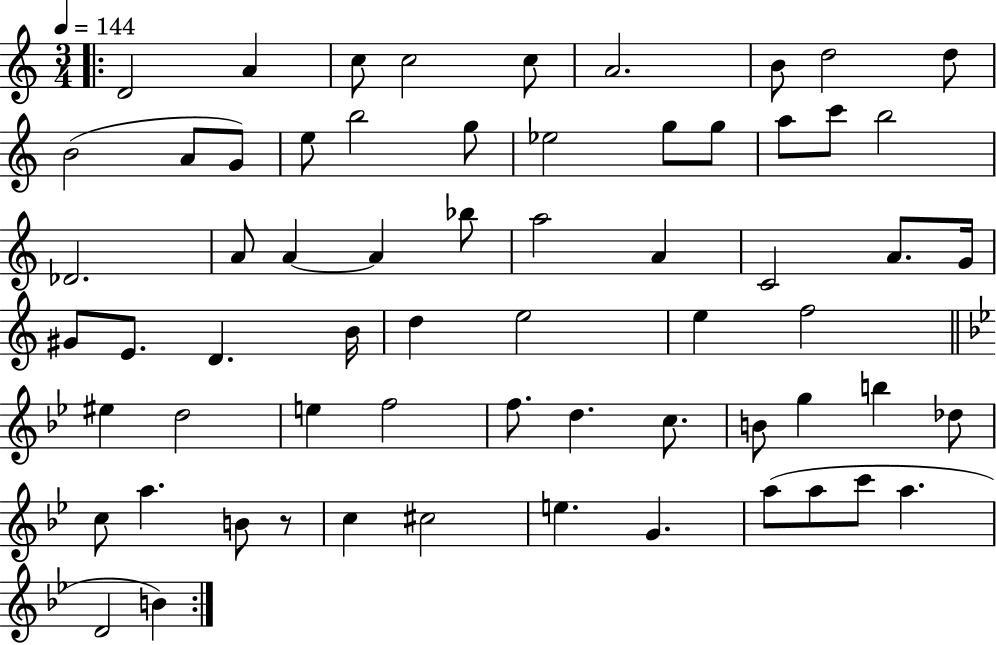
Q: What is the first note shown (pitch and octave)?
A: D4